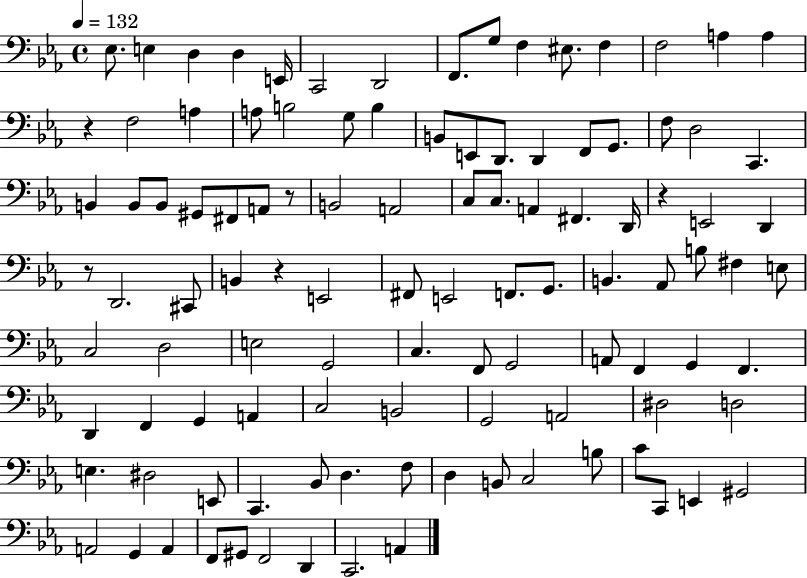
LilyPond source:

{
  \clef bass
  \time 4/4
  \defaultTimeSignature
  \key ees \major
  \tempo 4 = 132
  ees8. e4 d4 d4 e,16 | c,2 d,2 | f,8. g8 f4 eis8. f4 | f2 a4 a4 | \break r4 f2 a4 | a8 b2 g8 b4 | b,8 e,8 d,8. d,4 f,8 g,8. | f8 d2 c,4. | \break b,4 b,8 b,8 gis,8 fis,8 a,8 r8 | b,2 a,2 | c8 c8. a,4 fis,4. d,16 | r4 e,2 d,4 | \break r8 d,2. cis,8 | b,4 r4 e,2 | fis,8 e,2 f,8. g,8. | b,4. aes,8 b8 fis4 e8 | \break c2 d2 | e2 g,2 | c4. f,8 g,2 | a,8 f,4 g,4 f,4. | \break d,4 f,4 g,4 a,4 | c2 b,2 | g,2 a,2 | dis2 d2 | \break e4. dis2 e,8 | c,4. bes,8 d4. f8 | d4 b,8 c2 b8 | c'8 c,8 e,4 gis,2 | \break a,2 g,4 a,4 | f,8 gis,8 f,2 d,4 | c,2. a,4 | \bar "|."
}